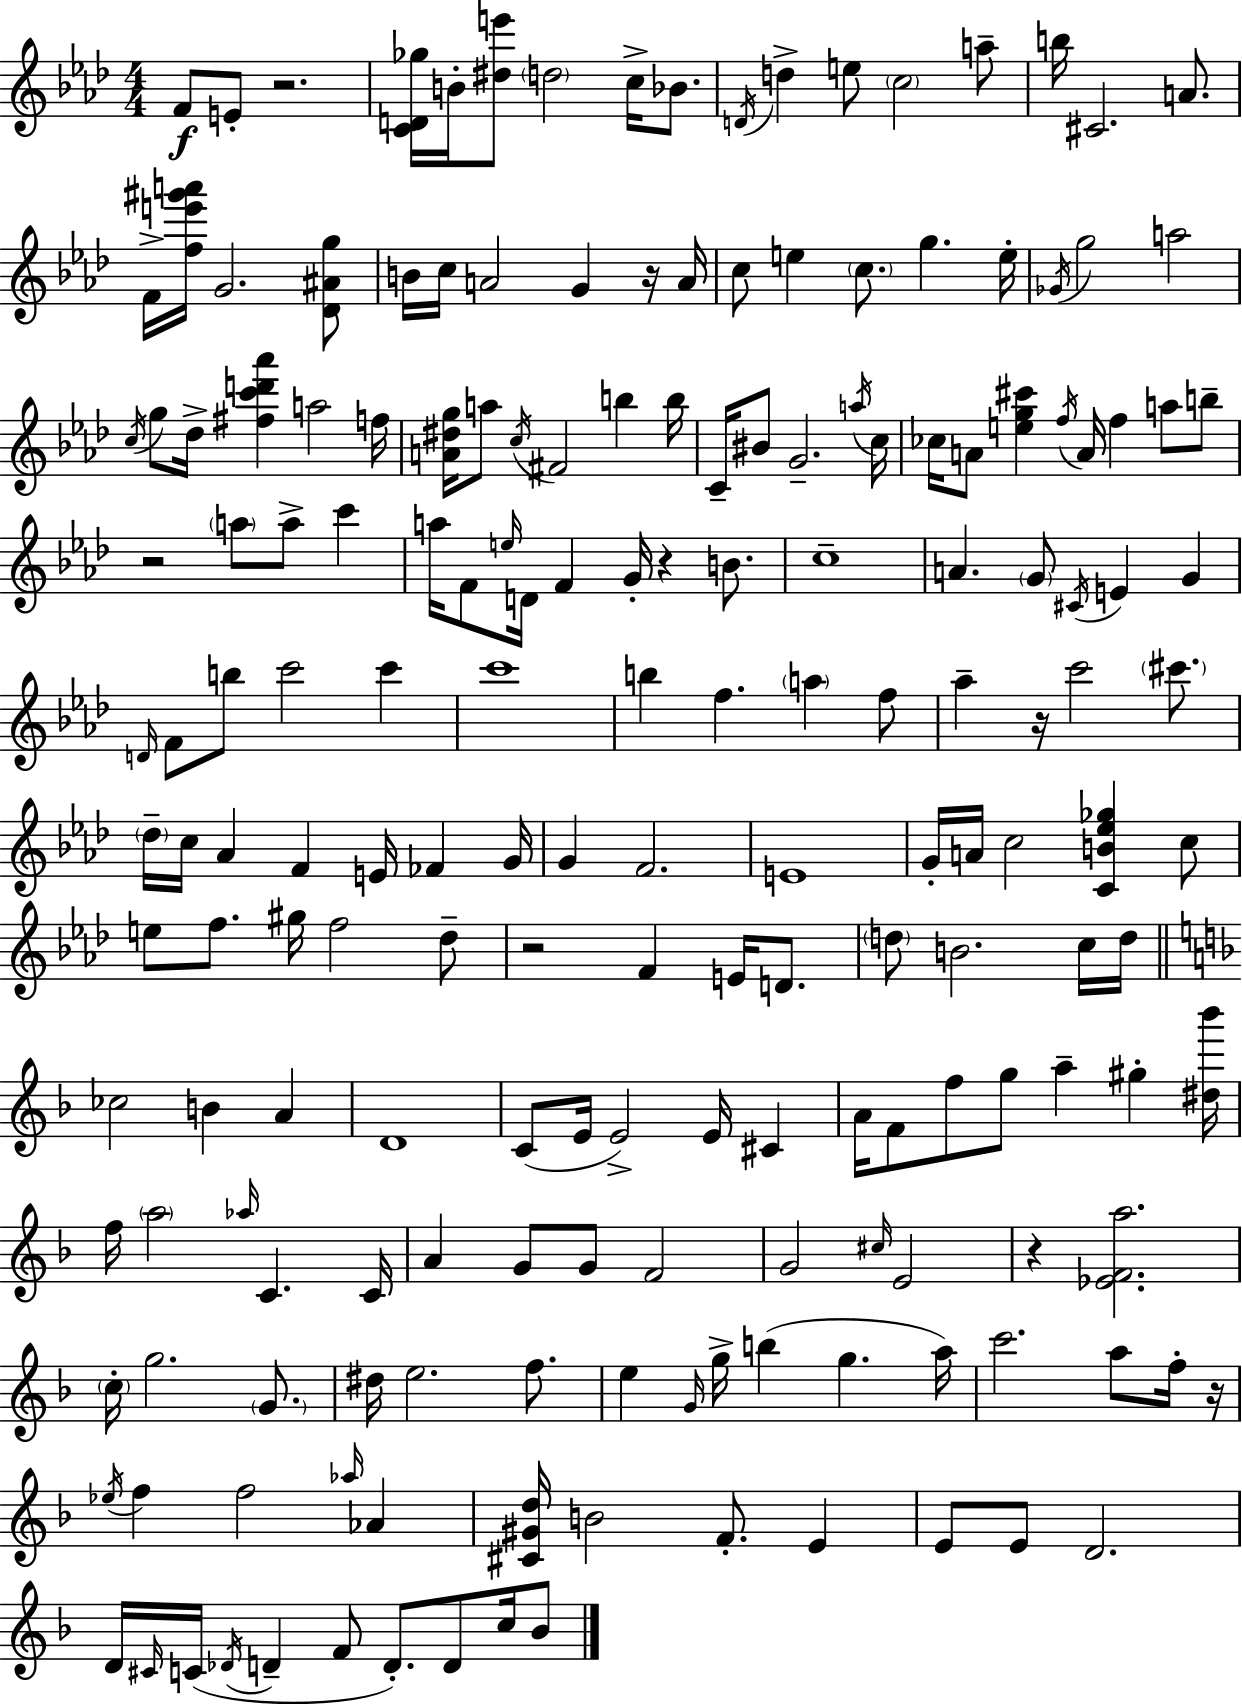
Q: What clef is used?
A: treble